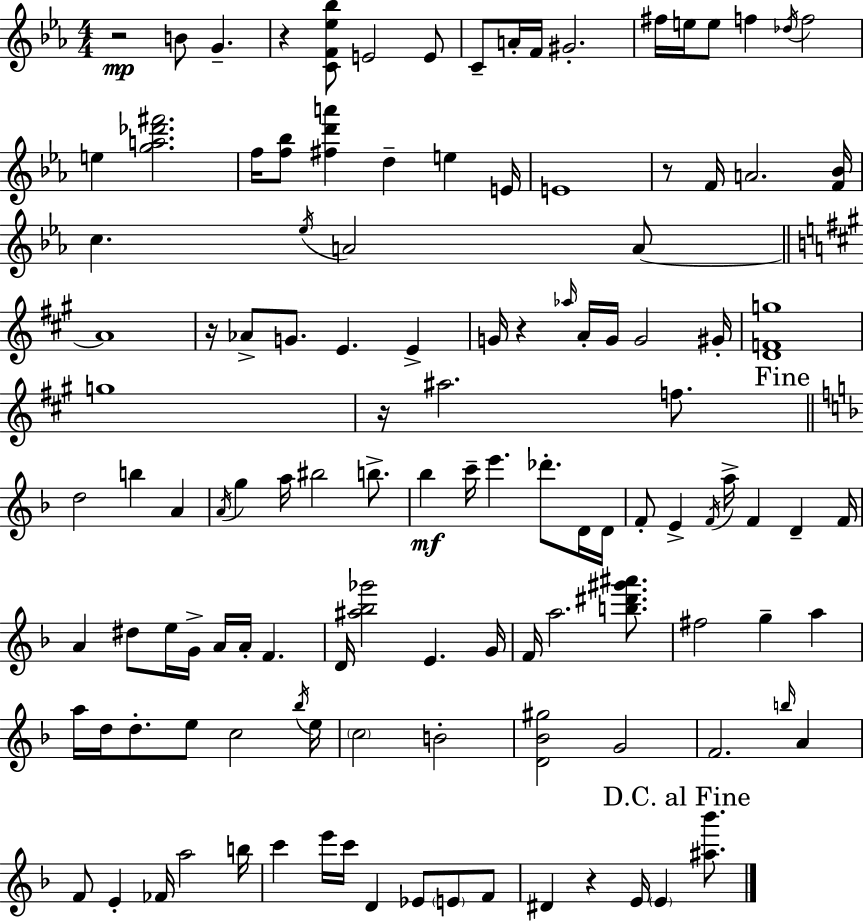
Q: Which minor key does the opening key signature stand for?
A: C minor